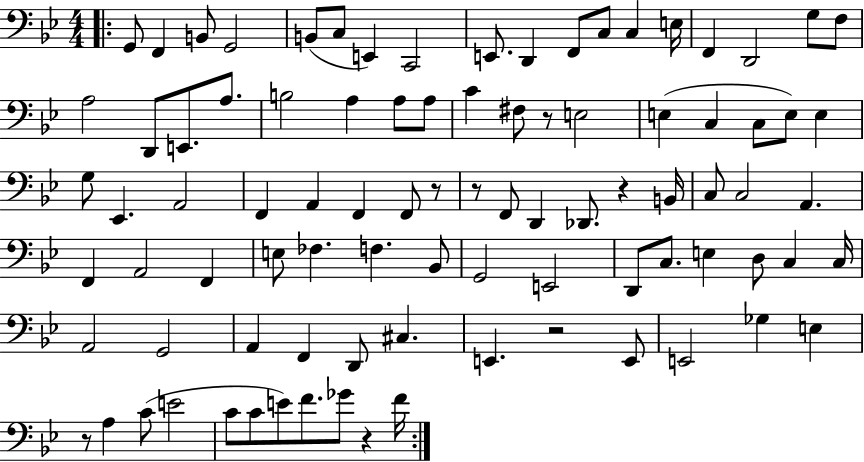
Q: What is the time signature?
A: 4/4